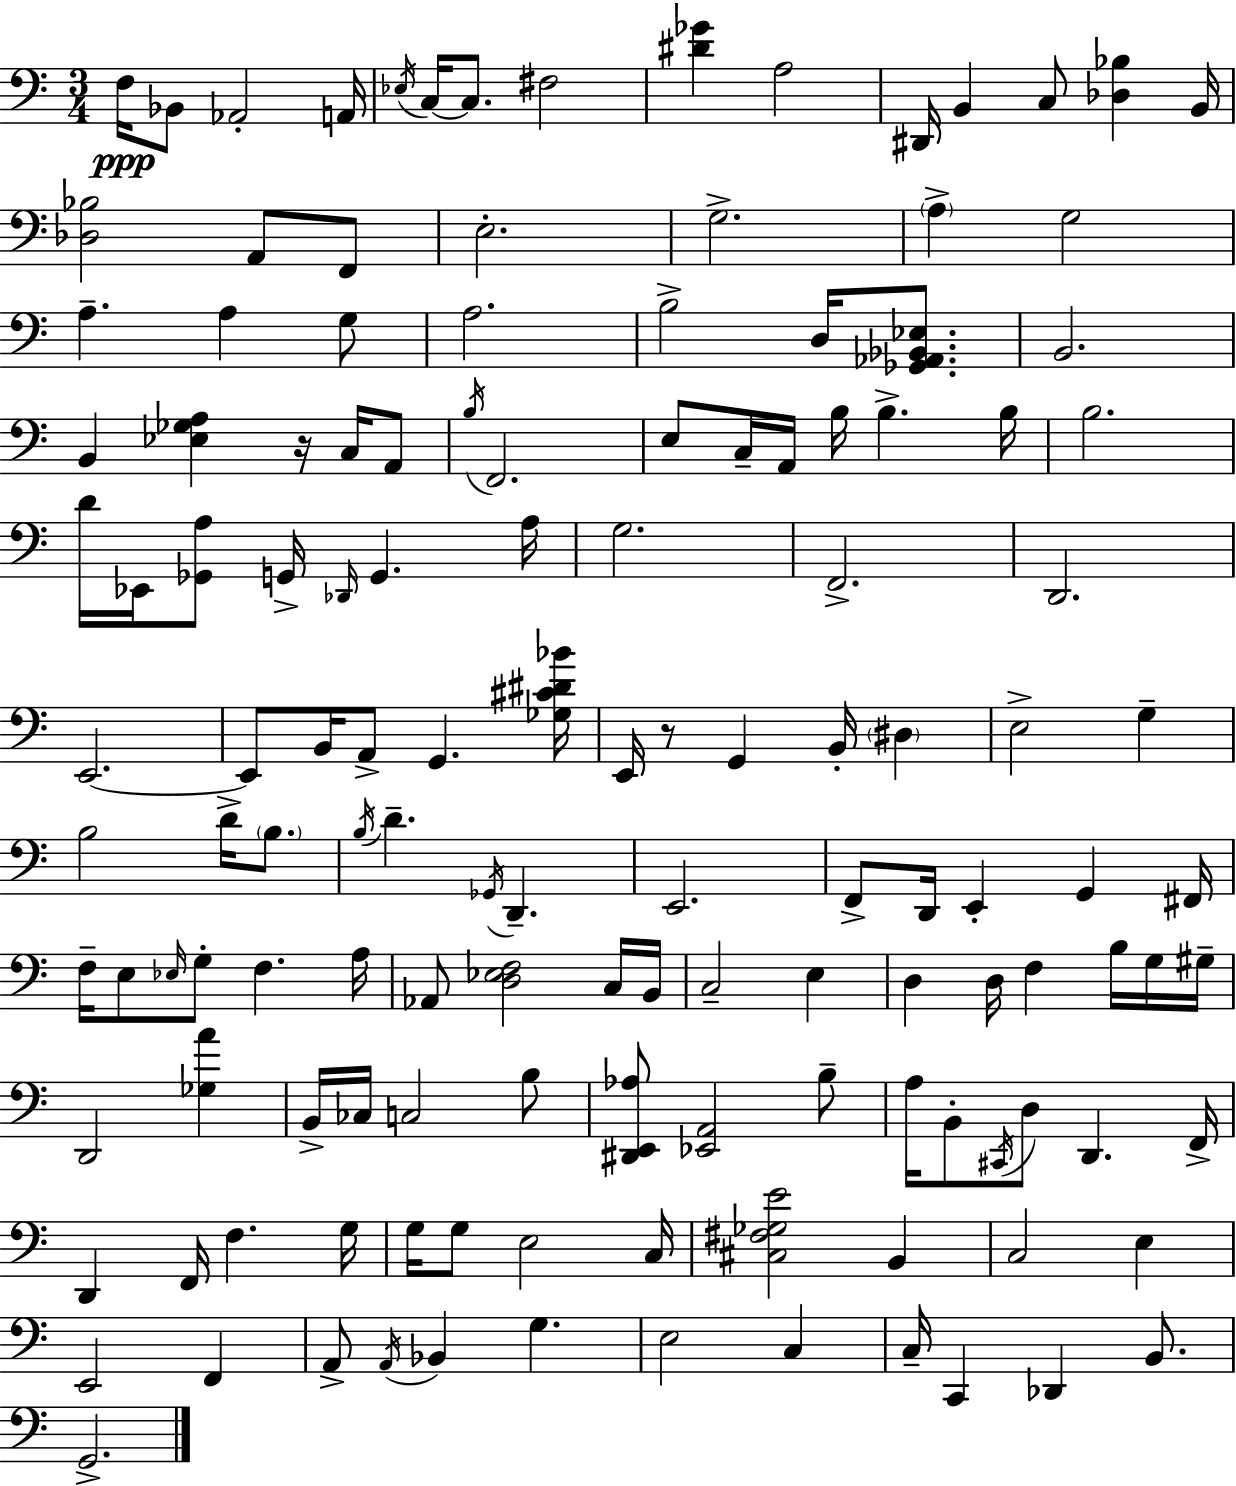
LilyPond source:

{
  \clef bass
  \numericTimeSignature
  \time 3/4
  \key a \minor
  f16\ppp bes,8 aes,2-. a,16 | \acciaccatura { ees16 } c16~ c8. fis2 | <dis' ges'>4 a2 | dis,16 b,4 c8 <des bes>4 b,16 | \break <des bes>2 a,8 f,8 | e2.-. | g2.-> | \parenthesize a4-> g2 | \break a4.-- a4 g8 | a2. | b2-> d16 <ges, aes, bes, ees>8. | b,2. | \break b,4 <ees ges a>4 r16 c16 a,8 | \acciaccatura { b16 } f,2. | e8 c16-- a,16 b16 b4.-> b16 | b2. | \break d'16 ees,16 <ges, a>8 g,16-> \grace { des,16 } g,4. a16 | g2. | f,2.-> | d,2. | \break e,2.~ | e,8 b,16 a,8-> g,4. <ges cis' dis' bes'>16 | e,16 r8 g,4 b,16-. \parenthesize dis4 | e2-> g4-- | \break b2 d'16-> \parenthesize b8. | \acciaccatura { b16 } d'4.-- \acciaccatura { ges,16 } d,4.-- | e,2. | f,8-> d,16 e,4-. g,4 fis,16 | \break f16-- e8 \grace { ees16 } g8-. f4. a16 | aes,8 <d ees f>2 c16 b,16 | c2-- e4 | d4 d16 f4 b16 g16 gis16-- | \break d,2 <ges a'>4 | b,16-> ces16 c2 b8 | <dis, e, aes>8 <ees, a,>2 b8-- | a16 b,8-. \acciaccatura { cis,16 } d8 d,4. f,16-> | \break d,4 f,16 f4. g16 | g16 g8 e2 c16 | <cis fis ges e'>2 b,4 | c2 e4 | \break e,2 f,4 | a,8-> \acciaccatura { a,16 } bes,4 g4. | e2 c4 | c16-- c,4 des,4 b,8. | \break g,2.-> | \bar "|."
}